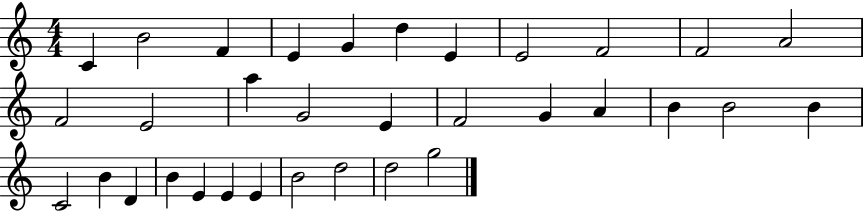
C4/q B4/h F4/q E4/q G4/q D5/q E4/q E4/h F4/h F4/h A4/h F4/h E4/h A5/q G4/h E4/q F4/h G4/q A4/q B4/q B4/h B4/q C4/h B4/q D4/q B4/q E4/q E4/q E4/q B4/h D5/h D5/h G5/h